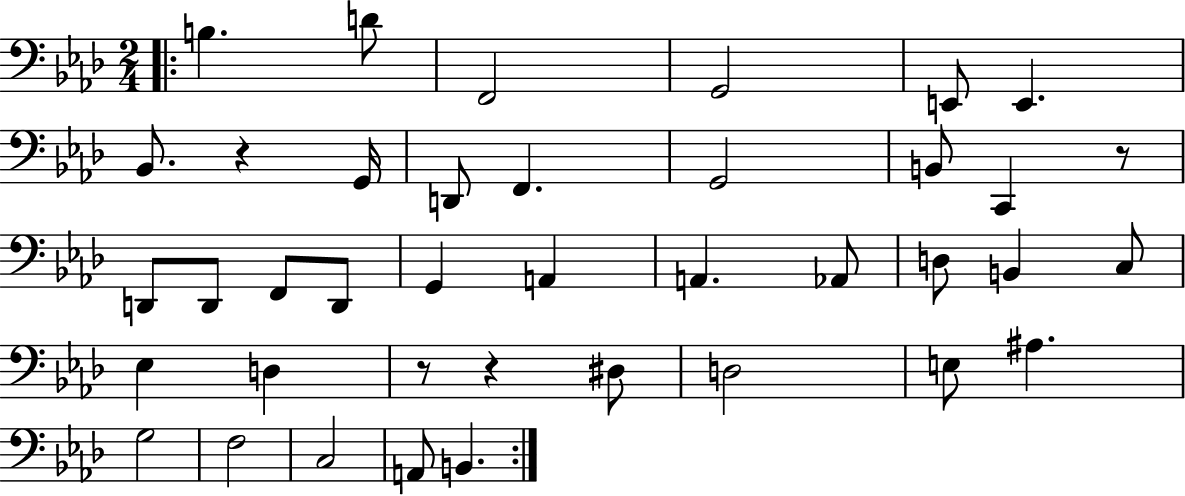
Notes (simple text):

B3/q. D4/e F2/h G2/h E2/e E2/q. Bb2/e. R/q G2/s D2/e F2/q. G2/h B2/e C2/q R/e D2/e D2/e F2/e D2/e G2/q A2/q A2/q. Ab2/e D3/e B2/q C3/e Eb3/q D3/q R/e R/q D#3/e D3/h E3/e A#3/q. G3/h F3/h C3/h A2/e B2/q.